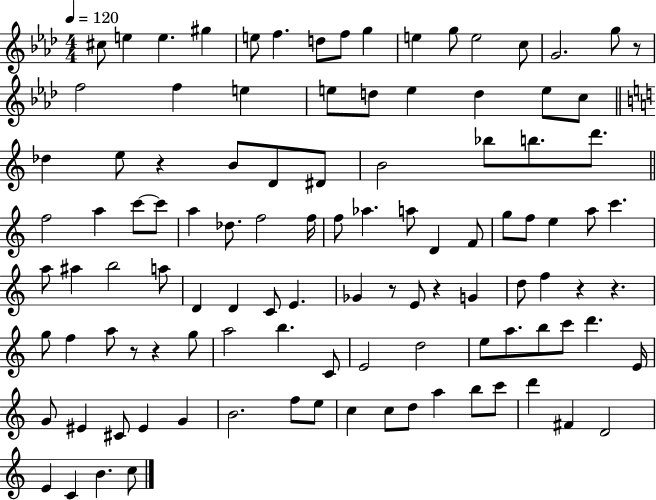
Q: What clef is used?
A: treble